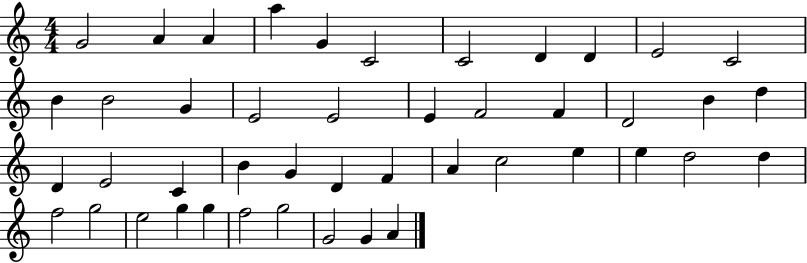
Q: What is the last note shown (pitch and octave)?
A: A4